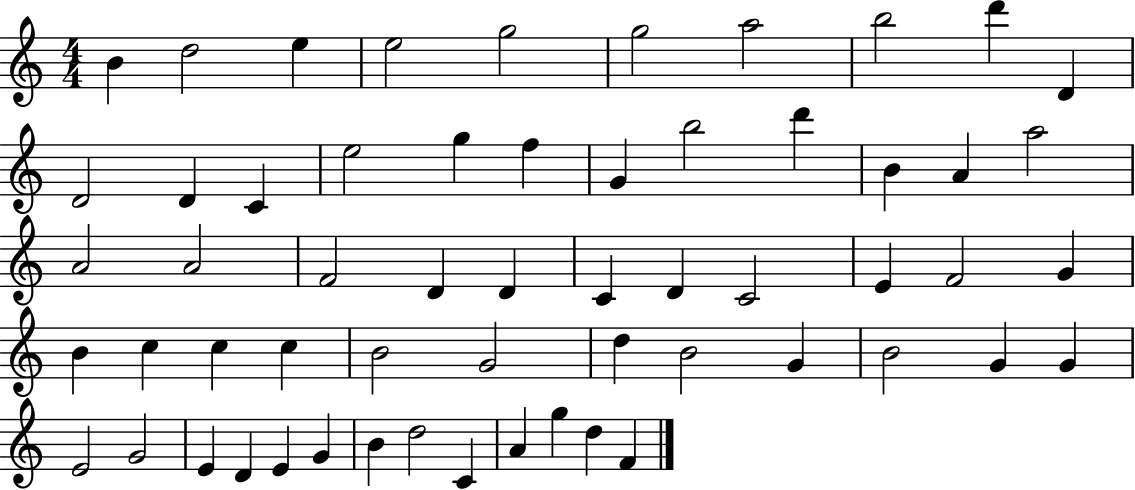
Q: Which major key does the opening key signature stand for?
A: C major